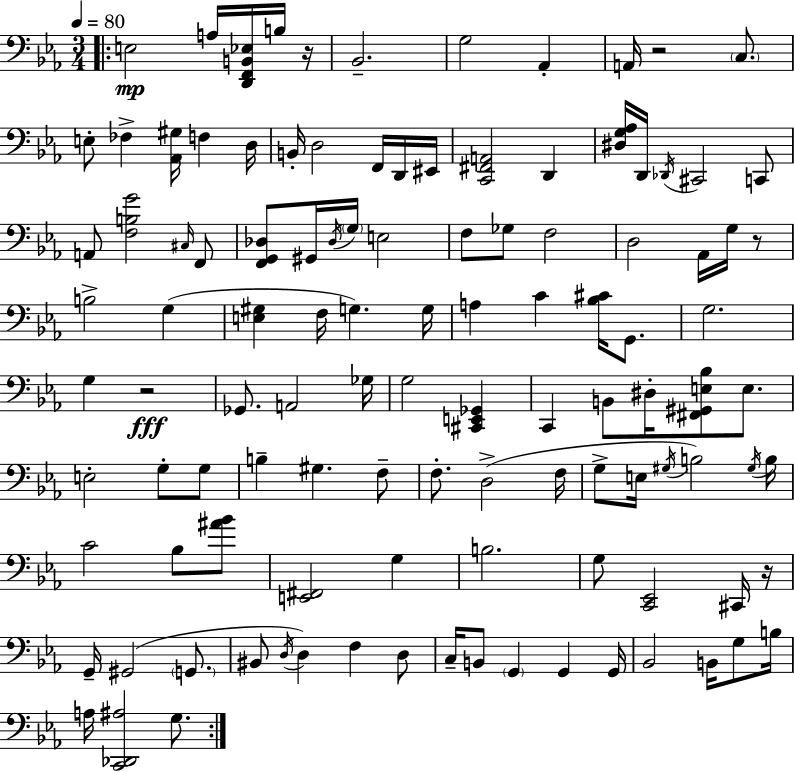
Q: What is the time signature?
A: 3/4